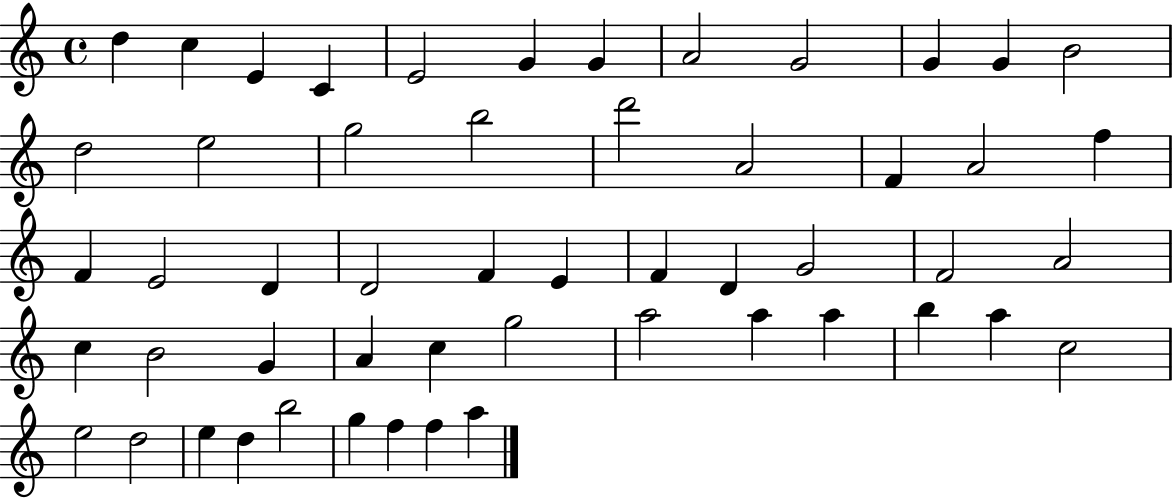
{
  \clef treble
  \time 4/4
  \defaultTimeSignature
  \key c \major
  d''4 c''4 e'4 c'4 | e'2 g'4 g'4 | a'2 g'2 | g'4 g'4 b'2 | \break d''2 e''2 | g''2 b''2 | d'''2 a'2 | f'4 a'2 f''4 | \break f'4 e'2 d'4 | d'2 f'4 e'4 | f'4 d'4 g'2 | f'2 a'2 | \break c''4 b'2 g'4 | a'4 c''4 g''2 | a''2 a''4 a''4 | b''4 a''4 c''2 | \break e''2 d''2 | e''4 d''4 b''2 | g''4 f''4 f''4 a''4 | \bar "|."
}